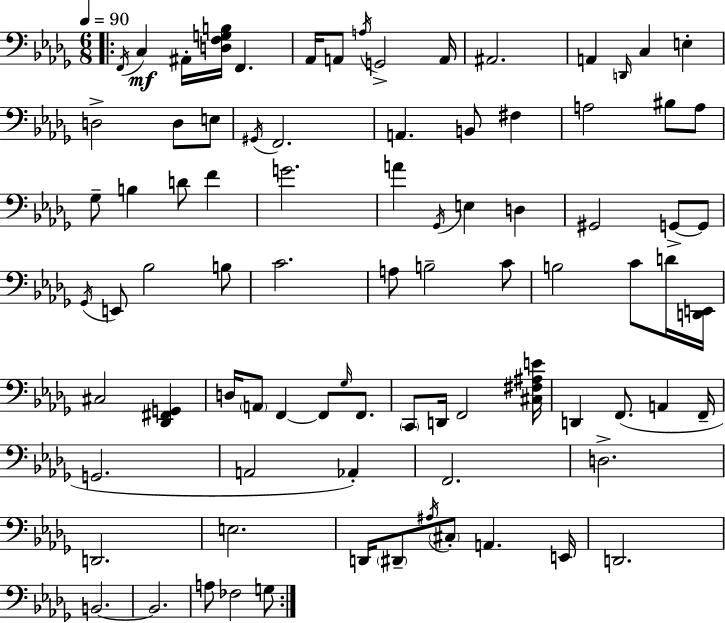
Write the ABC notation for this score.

X:1
T:
M:6/8
L:1/8
Q:1/4=90
K:Bbm clef=bass
|: {/F,,/2} !mf!C,2 .^A,,/2 [=D,F,=G,=B,]/2 F,,3 | A,,/2 =A,, {/=A,/2} !accent!=G,,4 =A,,/2 | ^A,,6 | =A,,2 {=D,,/2} C,2 .=E,2 |
!accent!=D,4 =D, =E, | {/^G,,/2} F,,6 | =A,,3 =B,, ^F,2 | =A,4 ^B, =A, |
!tenuto!G, =B,2 =D F2 | =G6 | =A2 {/G,,/2} =E,2 =D,2 | ^G,,4 !accent!=G,,- =G,, |
{/G,,/2} =E,, B,4 =B, | C6 | =A, !tenuto!=B,4 C | =B,4 C =D/2 [=D,,=E,,]/2 |
^C,4 [D,,^F,,=G,,]2 | =D,/2 =A,, F,,2- F,, {G,/2} F,,3/2 | C,, =D,,/2 F,,4 [^C,^F,^A,=E]/2 | =D,,2 (F,,3/2 =A,,2 !tenuto!F,,/2 |
=G,,6 | =A,,4 ._A,,2) | F,,6 | !accent!=D,6 |
=D,,6 | =E,6 | =D,,/2 !tenuto!^D,, {/^A,/2} .^C, =A,,3 =E,,/2 | =D,,6 |
=B,,6- | =B,,6 | =A, _F,4 =G, :|